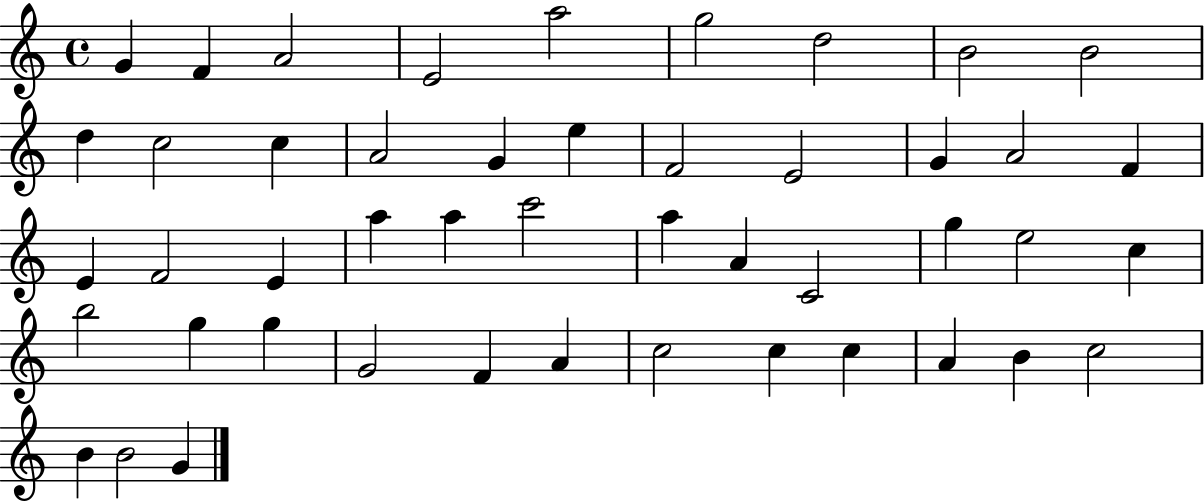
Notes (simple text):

G4/q F4/q A4/h E4/h A5/h G5/h D5/h B4/h B4/h D5/q C5/h C5/q A4/h G4/q E5/q F4/h E4/h G4/q A4/h F4/q E4/q F4/h E4/q A5/q A5/q C6/h A5/q A4/q C4/h G5/q E5/h C5/q B5/h G5/q G5/q G4/h F4/q A4/q C5/h C5/q C5/q A4/q B4/q C5/h B4/q B4/h G4/q